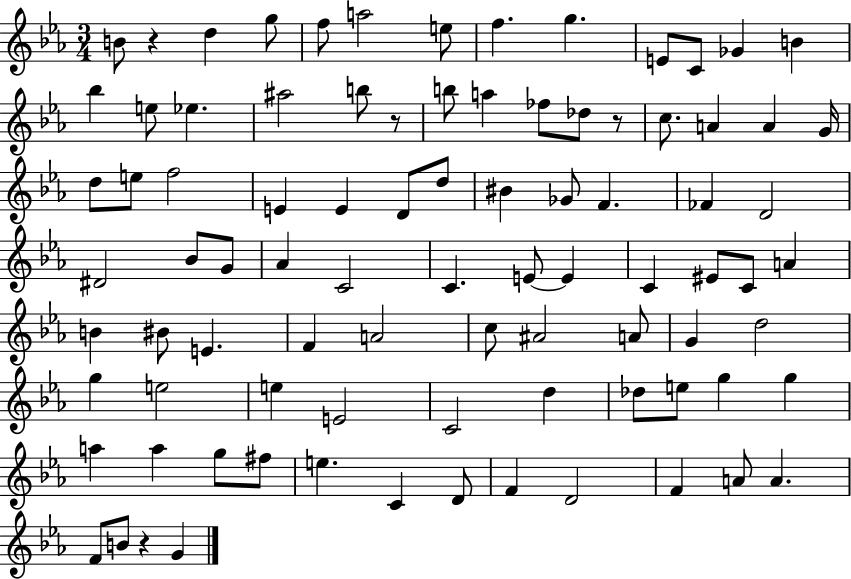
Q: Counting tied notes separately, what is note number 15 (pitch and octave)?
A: Eb5